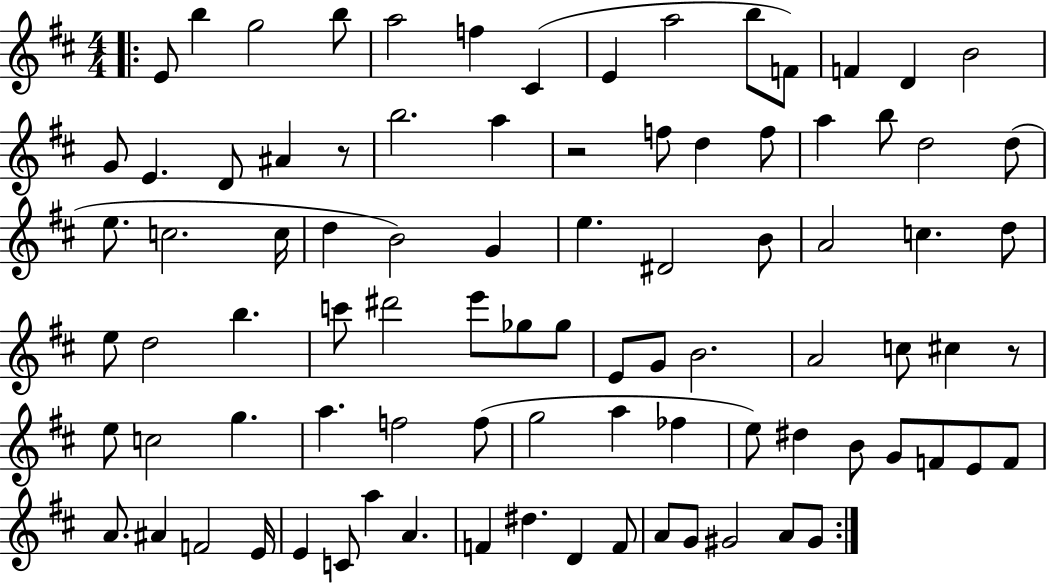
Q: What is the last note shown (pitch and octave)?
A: G#4